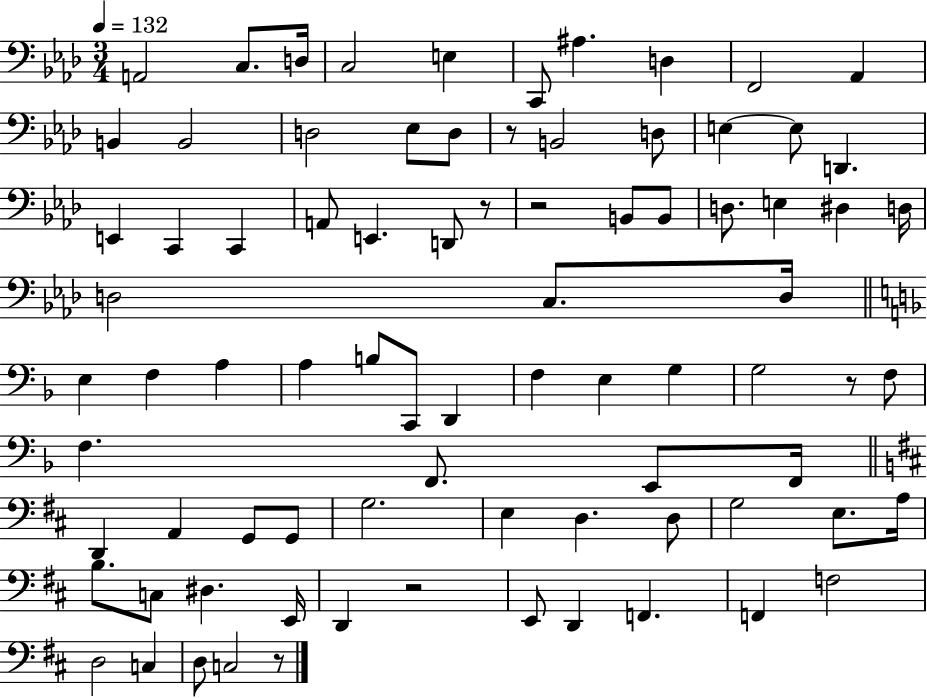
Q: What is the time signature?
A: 3/4